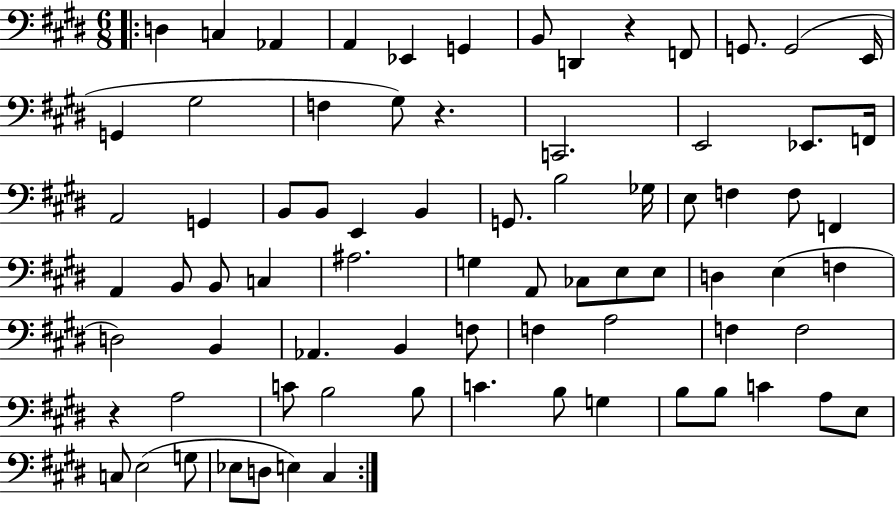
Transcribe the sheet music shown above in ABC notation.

X:1
T:
M:6/8
L:1/8
K:E clef=bass
|: =D,2 =C,2 _A,,2 | A,,2 _E,,2 =G,,2 | B,, =D,,2 z2 =F,, | =G,,3/2 (=G,,4 E,,/2 |
=G,,2 ^G,4 | =F,2 G,) z3 | =C,,6 | E,,4 _E,,3/2 =F,,/2 |
A,,4 =G,,2 | B,, B,, E,,2 B,,2 | =G,,3/2 B,4 _G,/2 | E, =F,2 =F, =F,,2 |
A,,2 B,, B,, =C,2 | ^A,6 | =G,2 A,, _C, E, E, | =D,2 (E,2 =F,2 |
=D,4) B,,2 | _A,,3 B,,2 =F, | =F,2 A,4 | =F,2 =F,4 |
z2 A,4 | =C B,4 B, | =C3 B, =G,2 | B, B, =C2 A, E, |
=C, (E,4 =G, | _E, =D, =E,2) C,2 :|